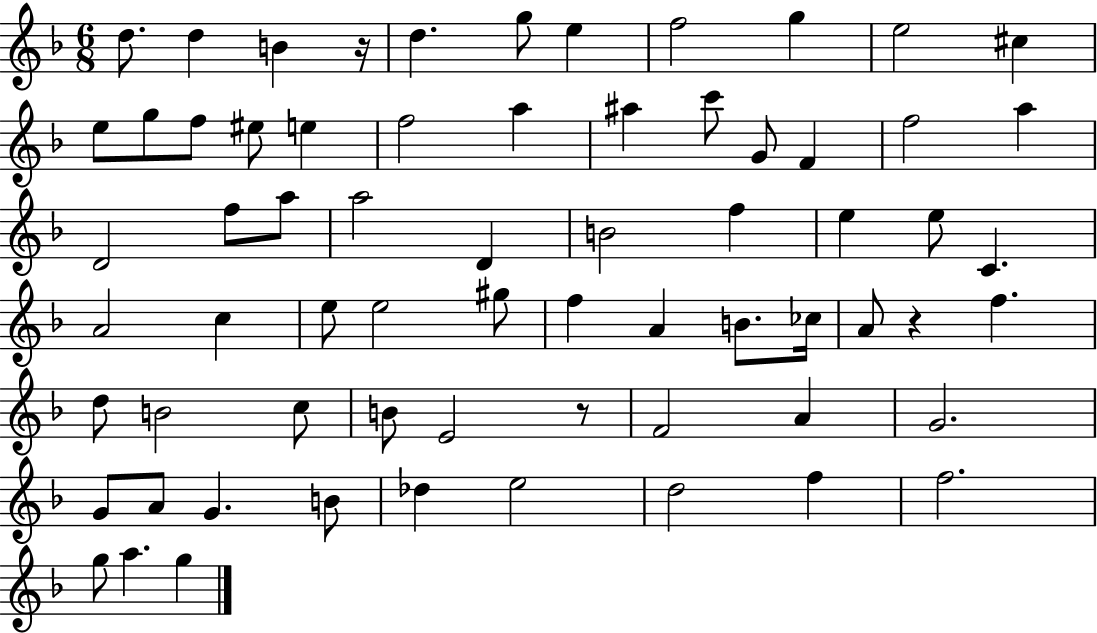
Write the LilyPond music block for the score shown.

{
  \clef treble
  \numericTimeSignature
  \time 6/8
  \key f \major
  d''8. d''4 b'4 r16 | d''4. g''8 e''4 | f''2 g''4 | e''2 cis''4 | \break e''8 g''8 f''8 eis''8 e''4 | f''2 a''4 | ais''4 c'''8 g'8 f'4 | f''2 a''4 | \break d'2 f''8 a''8 | a''2 d'4 | b'2 f''4 | e''4 e''8 c'4. | \break a'2 c''4 | e''8 e''2 gis''8 | f''4 a'4 b'8. ces''16 | a'8 r4 f''4. | \break d''8 b'2 c''8 | b'8 e'2 r8 | f'2 a'4 | g'2. | \break g'8 a'8 g'4. b'8 | des''4 e''2 | d''2 f''4 | f''2. | \break g''8 a''4. g''4 | \bar "|."
}